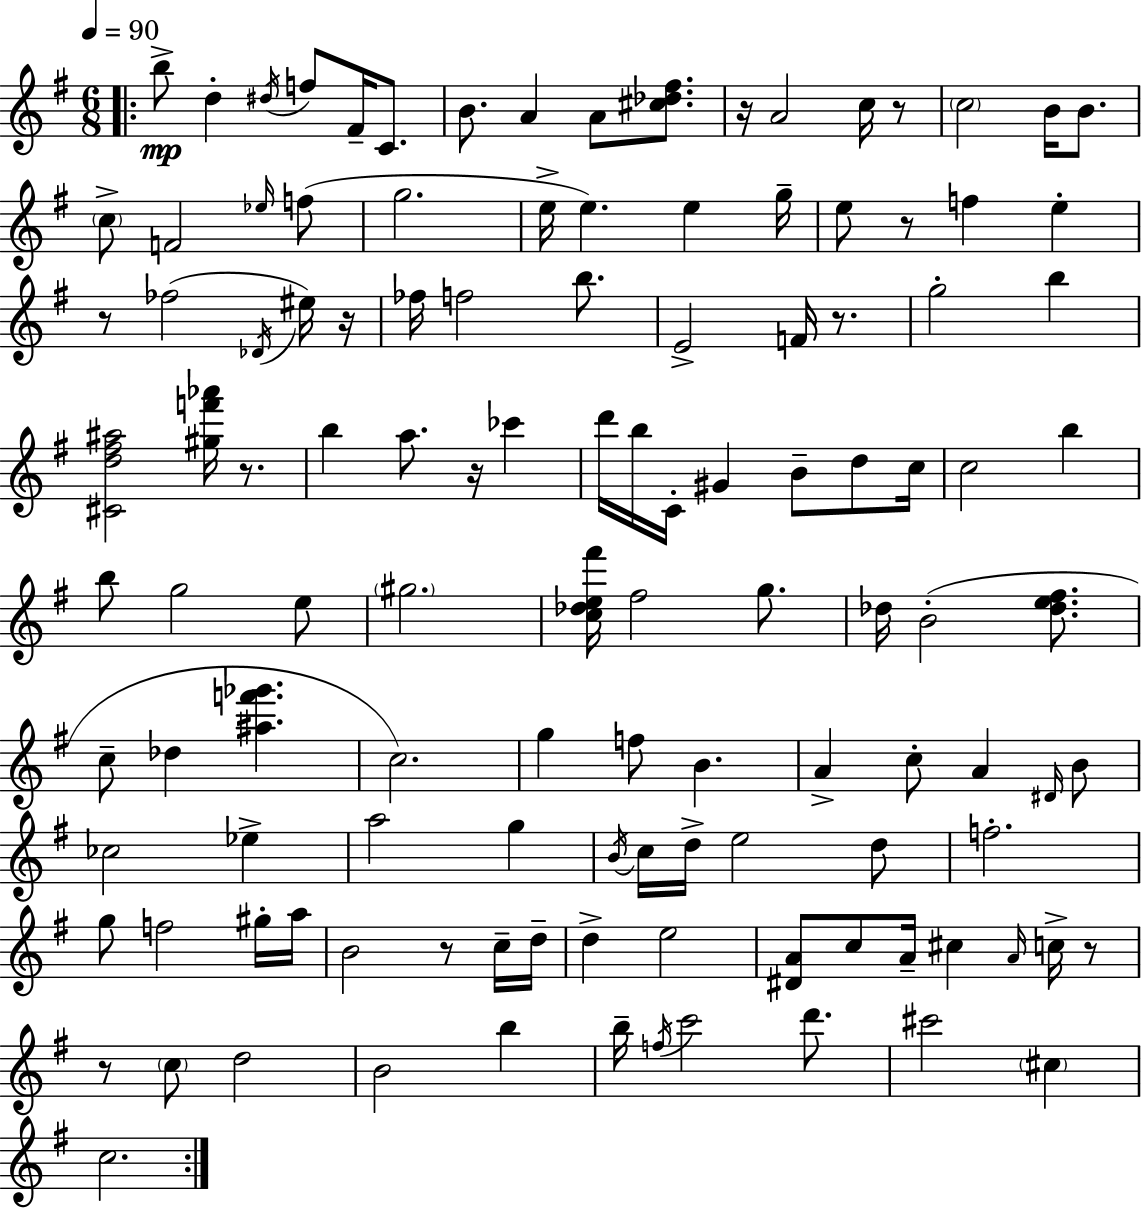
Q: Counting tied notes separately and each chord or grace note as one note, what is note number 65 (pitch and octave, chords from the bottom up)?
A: C5